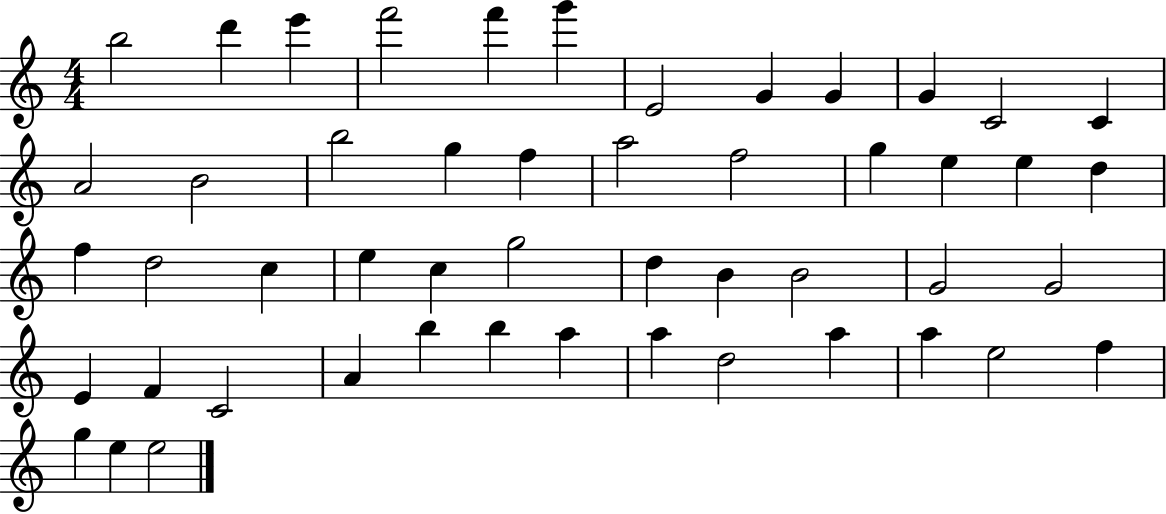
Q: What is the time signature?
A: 4/4